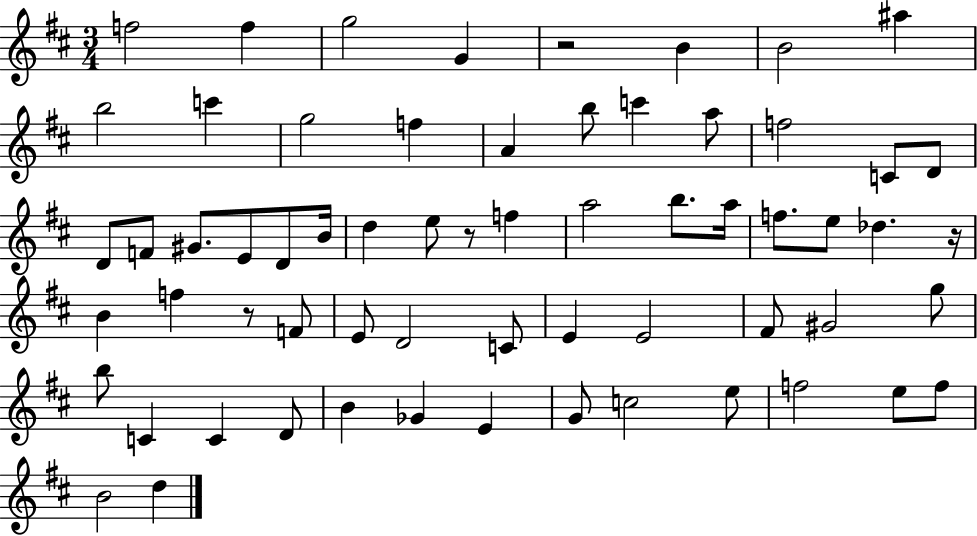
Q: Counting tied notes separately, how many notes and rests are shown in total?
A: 63